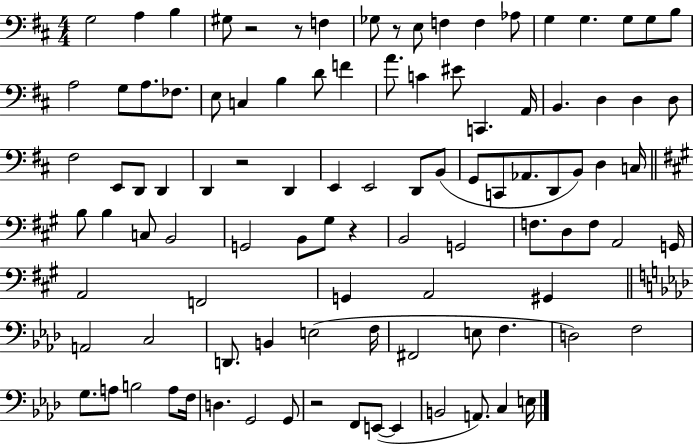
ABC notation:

X:1
T:
M:4/4
L:1/8
K:D clef=bass
G,4 A,2 B,2 | ^G, z4 z =F,2 | _G, z E, =F,2 =F,2 _A, | G,2 G,3 G, G, B, |
A,4 G, A,3/2 _F,3/2 | E, =C,2 B,2 D =F2 | A3/2 =C2 ^E =C,,3 A,,/2 | B,,3 D,2 D,2 D, |
F,4 E,, D,, D,,2 | D,,2 z4 D,,2 | E,,2 E,,4 D,, (B,, | G,, =C,, _A,,3/2 D,, B,,) D,2 =C,/2 ||
K:A clef=bass
B, B,2 =C, B,,4 | =G,,4 B,, ^G, z2 | B,,4 =G,,4 | =F,3/2 D, =F, A,,4 =G,,/2 |
A,,4 =F,,4 | =G,,2 A,,4 ^G,,2 ||
K:Ab clef=bass
=A,,4 C,4 | =D,,3/2 =B,,2 (=E,4 F,/2 | ^F,,4 =E, =F,3 | =D,4) F,4 |
G,3/2 =A, =B,4 =A, F,/2 | =D,3 G,,4 G,, | z4 F,, (=E,,- =E,,2 | =B,,4 =A,,3/2) C,2 =E,/2 |]